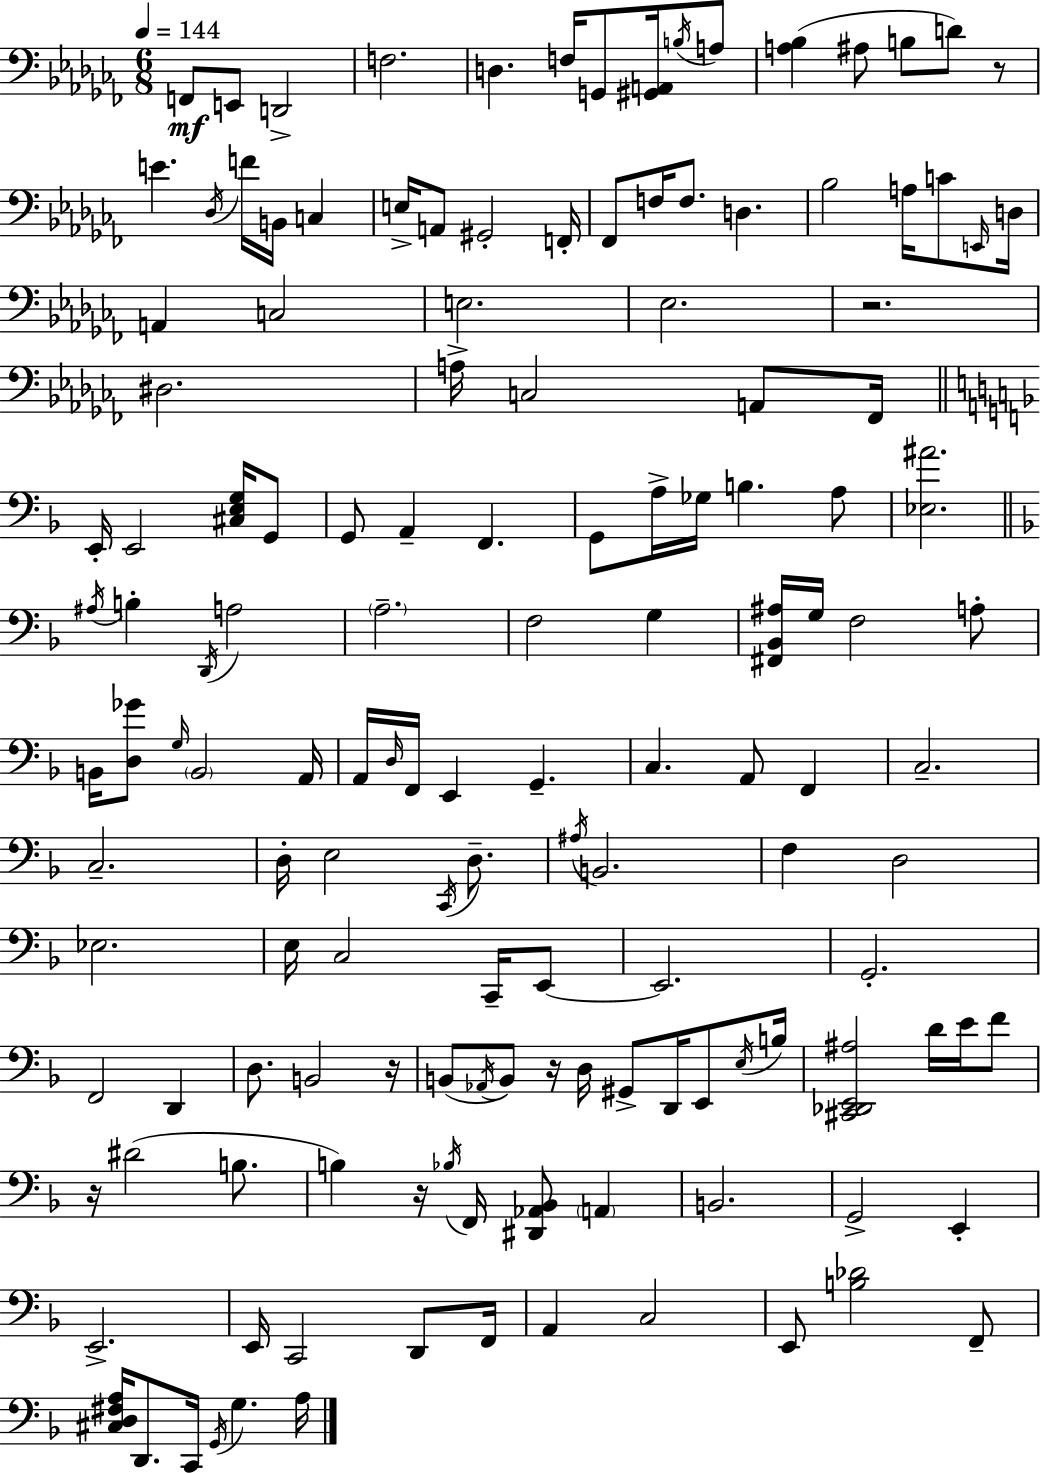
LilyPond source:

{
  \clef bass
  \numericTimeSignature
  \time 6/8
  \key aes \minor
  \tempo 4 = 144
  f,8\mf e,8 d,2-> | f2. | d4. f16 g,8 <gis, a,>16 \acciaccatura { b16 } a8 | <a bes>4( ais8 b8 d'8) r8 | \break e'4. \acciaccatura { des16 } f'16 b,16 c4 | e16-> a,8 gis,2-. f,16-. | fes,8 f16 f8. d4. | bes2 a16 c'8 \grace { e,16 } d16 | \break a,4 c2 | e2. | ees2. | r2. | \break dis2. | a16-> c2 a,8 fes,16 | \bar "||" \break \key f \major e,16-. e,2 <cis e g>16 g,8 | g,8 a,4-- f,4. | g,8 a16-> ges16 b4. a8 | <ees ais'>2. | \break \bar "||" \break \key d \minor \acciaccatura { ais16 } b4-. \acciaccatura { d,16 } a2 | \parenthesize a2.-- | f2 g4 | <fis, bes, ais>16 g16 f2 a8-. | \break b,16 <d ges'>8 \grace { g16 } \parenthesize b,2 a,16 | a,16 \grace { d16 } f,16 e,4 g,4.-- | c4. a,8 f,4 | c2.-- | \break c2.-- | d16-. e2 \acciaccatura { c,16 } d8.-- | \acciaccatura { ais16 } b,2. | f4 d2 | \break ees2. | e16 c2 c,16-- e,8~ | e,2. | g,2.-. | \break f,2 d,4 | d8. b,2 r16 | b,8( \acciaccatura { aes,16 } b,8) r16 d16 gis,8-> d,16 e,8 \acciaccatura { e16 } b16 | <cis, des, e, ais>2 d'16 e'16 f'8 | \break r16 dis'2( b8. | b4) r16 \acciaccatura { bes16 } f,16 <dis, aes, bes,>8 \parenthesize a,4 | b,2. | g,2-> e,4-. | \break e,2.-> | e,16 c,2 d,8 f,16 | a,4 c2 | e,8 <b des'>2 f,8-- | \break <cis d fis a>16 d,8. c,16 \acciaccatura { g,16 } g4. a16 | \bar "|."
}